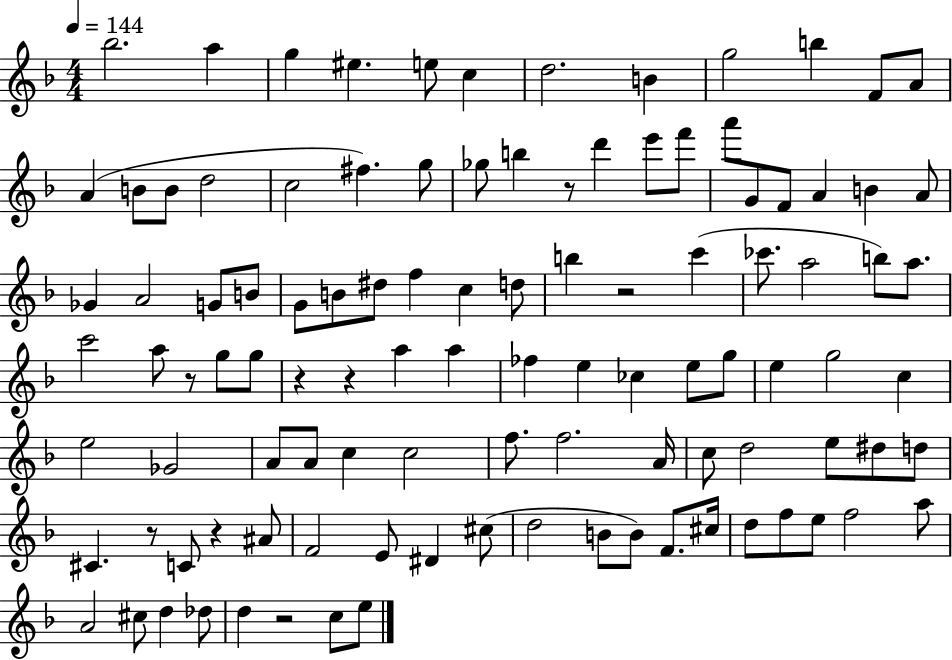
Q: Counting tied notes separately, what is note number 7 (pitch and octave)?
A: D5